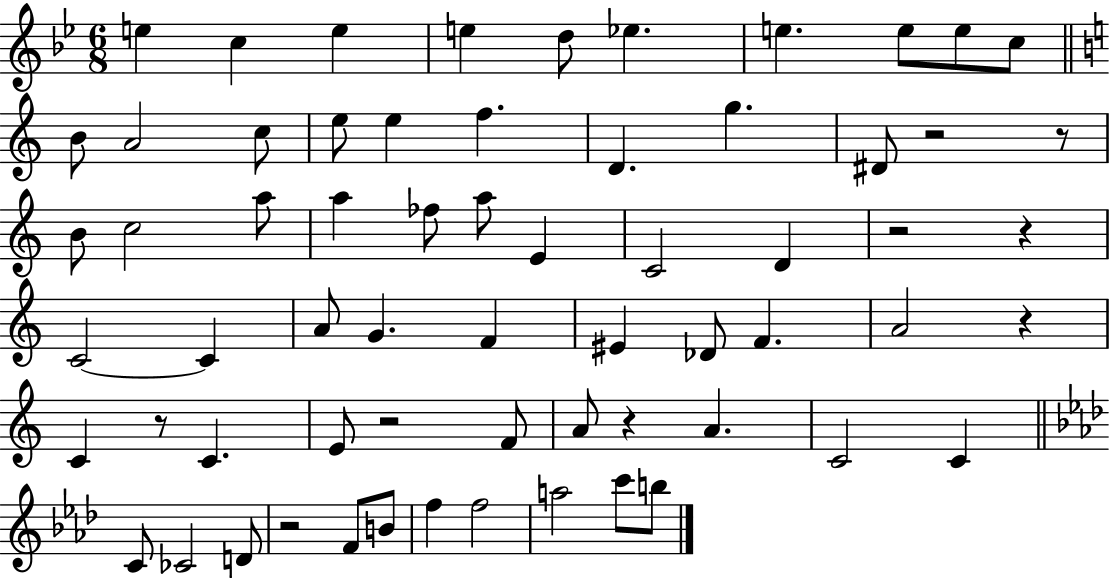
E5/q C5/q E5/q E5/q D5/e Eb5/q. E5/q. E5/e E5/e C5/e B4/e A4/h C5/e E5/e E5/q F5/q. D4/q. G5/q. D#4/e R/h R/e B4/e C5/h A5/e A5/q Fb5/e A5/e E4/q C4/h D4/q R/h R/q C4/h C4/q A4/e G4/q. F4/q E#4/q Db4/e F4/q. A4/h R/q C4/q R/e C4/q. E4/e R/h F4/e A4/e R/q A4/q. C4/h C4/q C4/e Cb4/h D4/e R/h F4/e B4/e F5/q F5/h A5/h C6/e B5/e